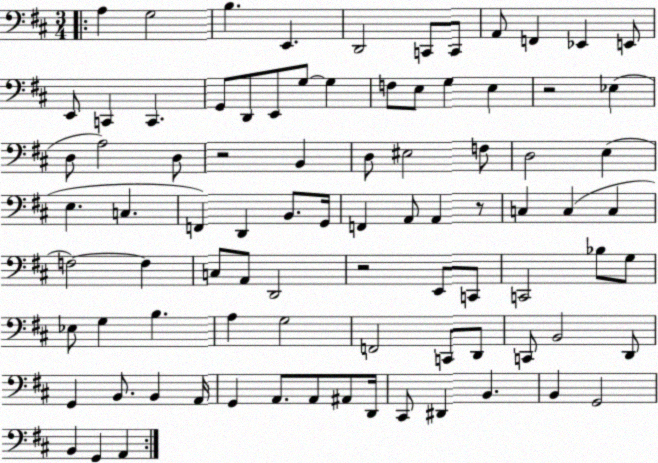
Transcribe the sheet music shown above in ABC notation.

X:1
T:
M:3/4
L:1/8
K:D clef=bass
|: A,2 G,4 | B,3 E,,3 | D,,4 =C,, =C,, | A,, =F,,2 _E,,2 =E,, |
E,, =C,,2 =C,,3 | G,, D,, E,, G,- G,2 | =F, E, G,2 E,2 | z4 (_E,2 |
D, A,4) D, | z4 B,,2 | D, ^E,4 =F, | D,4 (E,2 |
E,3 =C,3 | =F,,2) D,,2 B,,3/2 G,,/2 | =F,,2 A,, A,,2 z | =C,2 (=C,2 =C,2 |
=F,4-) =F,2 | =C, A,, D,,4 | z4 E,, =C,, | =C,,4 _B, G, |
_E, G,2 B,3 | A,2 G,4 | =F,,4 =C,, D,, | =C,, B,,4 D,, |
G,,2 B,,3/2 B,,2 A,,/2 | G,,2 A,,3/2 A,, ^A,, D,,/2 | C,, ^D,,2 B,,3 | B,,2 G,,4 |
B,,2 G,,2 A,,2 :|